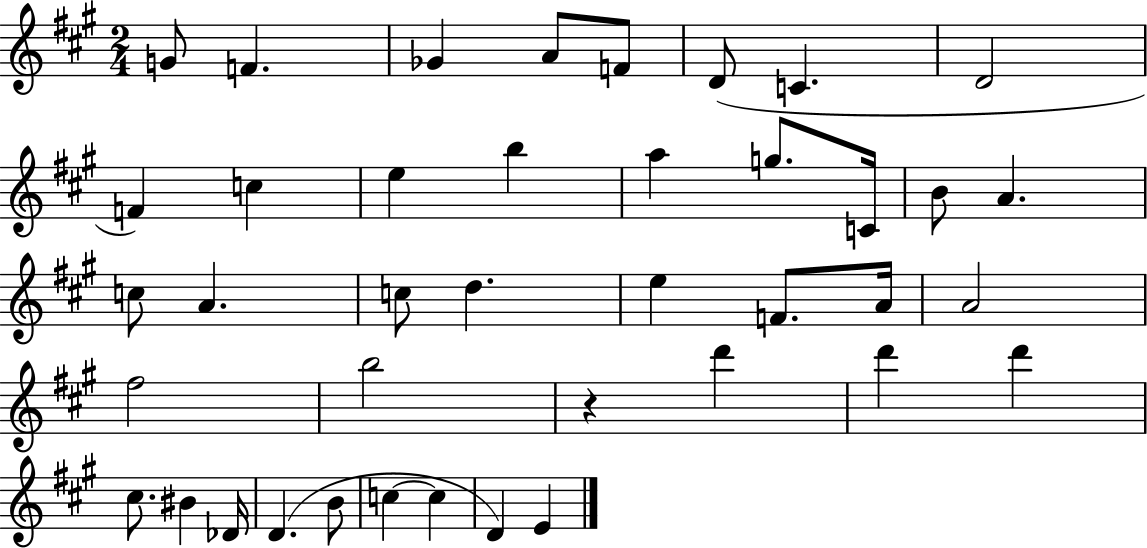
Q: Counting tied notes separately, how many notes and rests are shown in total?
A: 40